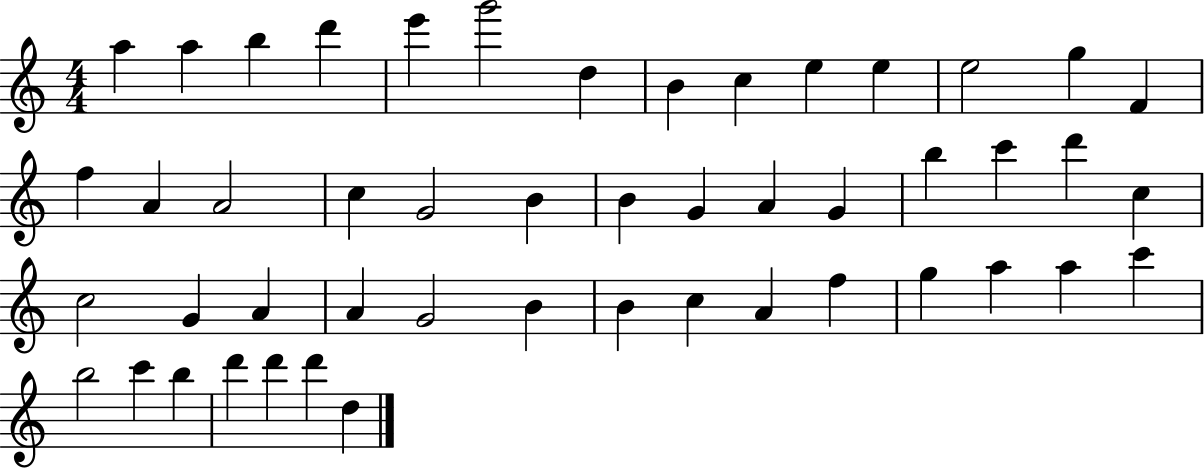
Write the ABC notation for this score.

X:1
T:
M:4/4
L:1/8
K:C
a2 a2 b2 d'2 | e'2 g'4 d2 | B2 c2 e2 e2 | e4 g2 F2 |
f2 A2 A4 | c2 G4 B2 | B2 G2 A2 G2 | b2 c'2 d'2 c2 |
c4 G2 A2 | A2 G4 B2 | B2 c2 A2 f2 | g2 a2 a2 c'2 |
b4 c'2 b2 | d'2 d'2 d'2 d2 |]